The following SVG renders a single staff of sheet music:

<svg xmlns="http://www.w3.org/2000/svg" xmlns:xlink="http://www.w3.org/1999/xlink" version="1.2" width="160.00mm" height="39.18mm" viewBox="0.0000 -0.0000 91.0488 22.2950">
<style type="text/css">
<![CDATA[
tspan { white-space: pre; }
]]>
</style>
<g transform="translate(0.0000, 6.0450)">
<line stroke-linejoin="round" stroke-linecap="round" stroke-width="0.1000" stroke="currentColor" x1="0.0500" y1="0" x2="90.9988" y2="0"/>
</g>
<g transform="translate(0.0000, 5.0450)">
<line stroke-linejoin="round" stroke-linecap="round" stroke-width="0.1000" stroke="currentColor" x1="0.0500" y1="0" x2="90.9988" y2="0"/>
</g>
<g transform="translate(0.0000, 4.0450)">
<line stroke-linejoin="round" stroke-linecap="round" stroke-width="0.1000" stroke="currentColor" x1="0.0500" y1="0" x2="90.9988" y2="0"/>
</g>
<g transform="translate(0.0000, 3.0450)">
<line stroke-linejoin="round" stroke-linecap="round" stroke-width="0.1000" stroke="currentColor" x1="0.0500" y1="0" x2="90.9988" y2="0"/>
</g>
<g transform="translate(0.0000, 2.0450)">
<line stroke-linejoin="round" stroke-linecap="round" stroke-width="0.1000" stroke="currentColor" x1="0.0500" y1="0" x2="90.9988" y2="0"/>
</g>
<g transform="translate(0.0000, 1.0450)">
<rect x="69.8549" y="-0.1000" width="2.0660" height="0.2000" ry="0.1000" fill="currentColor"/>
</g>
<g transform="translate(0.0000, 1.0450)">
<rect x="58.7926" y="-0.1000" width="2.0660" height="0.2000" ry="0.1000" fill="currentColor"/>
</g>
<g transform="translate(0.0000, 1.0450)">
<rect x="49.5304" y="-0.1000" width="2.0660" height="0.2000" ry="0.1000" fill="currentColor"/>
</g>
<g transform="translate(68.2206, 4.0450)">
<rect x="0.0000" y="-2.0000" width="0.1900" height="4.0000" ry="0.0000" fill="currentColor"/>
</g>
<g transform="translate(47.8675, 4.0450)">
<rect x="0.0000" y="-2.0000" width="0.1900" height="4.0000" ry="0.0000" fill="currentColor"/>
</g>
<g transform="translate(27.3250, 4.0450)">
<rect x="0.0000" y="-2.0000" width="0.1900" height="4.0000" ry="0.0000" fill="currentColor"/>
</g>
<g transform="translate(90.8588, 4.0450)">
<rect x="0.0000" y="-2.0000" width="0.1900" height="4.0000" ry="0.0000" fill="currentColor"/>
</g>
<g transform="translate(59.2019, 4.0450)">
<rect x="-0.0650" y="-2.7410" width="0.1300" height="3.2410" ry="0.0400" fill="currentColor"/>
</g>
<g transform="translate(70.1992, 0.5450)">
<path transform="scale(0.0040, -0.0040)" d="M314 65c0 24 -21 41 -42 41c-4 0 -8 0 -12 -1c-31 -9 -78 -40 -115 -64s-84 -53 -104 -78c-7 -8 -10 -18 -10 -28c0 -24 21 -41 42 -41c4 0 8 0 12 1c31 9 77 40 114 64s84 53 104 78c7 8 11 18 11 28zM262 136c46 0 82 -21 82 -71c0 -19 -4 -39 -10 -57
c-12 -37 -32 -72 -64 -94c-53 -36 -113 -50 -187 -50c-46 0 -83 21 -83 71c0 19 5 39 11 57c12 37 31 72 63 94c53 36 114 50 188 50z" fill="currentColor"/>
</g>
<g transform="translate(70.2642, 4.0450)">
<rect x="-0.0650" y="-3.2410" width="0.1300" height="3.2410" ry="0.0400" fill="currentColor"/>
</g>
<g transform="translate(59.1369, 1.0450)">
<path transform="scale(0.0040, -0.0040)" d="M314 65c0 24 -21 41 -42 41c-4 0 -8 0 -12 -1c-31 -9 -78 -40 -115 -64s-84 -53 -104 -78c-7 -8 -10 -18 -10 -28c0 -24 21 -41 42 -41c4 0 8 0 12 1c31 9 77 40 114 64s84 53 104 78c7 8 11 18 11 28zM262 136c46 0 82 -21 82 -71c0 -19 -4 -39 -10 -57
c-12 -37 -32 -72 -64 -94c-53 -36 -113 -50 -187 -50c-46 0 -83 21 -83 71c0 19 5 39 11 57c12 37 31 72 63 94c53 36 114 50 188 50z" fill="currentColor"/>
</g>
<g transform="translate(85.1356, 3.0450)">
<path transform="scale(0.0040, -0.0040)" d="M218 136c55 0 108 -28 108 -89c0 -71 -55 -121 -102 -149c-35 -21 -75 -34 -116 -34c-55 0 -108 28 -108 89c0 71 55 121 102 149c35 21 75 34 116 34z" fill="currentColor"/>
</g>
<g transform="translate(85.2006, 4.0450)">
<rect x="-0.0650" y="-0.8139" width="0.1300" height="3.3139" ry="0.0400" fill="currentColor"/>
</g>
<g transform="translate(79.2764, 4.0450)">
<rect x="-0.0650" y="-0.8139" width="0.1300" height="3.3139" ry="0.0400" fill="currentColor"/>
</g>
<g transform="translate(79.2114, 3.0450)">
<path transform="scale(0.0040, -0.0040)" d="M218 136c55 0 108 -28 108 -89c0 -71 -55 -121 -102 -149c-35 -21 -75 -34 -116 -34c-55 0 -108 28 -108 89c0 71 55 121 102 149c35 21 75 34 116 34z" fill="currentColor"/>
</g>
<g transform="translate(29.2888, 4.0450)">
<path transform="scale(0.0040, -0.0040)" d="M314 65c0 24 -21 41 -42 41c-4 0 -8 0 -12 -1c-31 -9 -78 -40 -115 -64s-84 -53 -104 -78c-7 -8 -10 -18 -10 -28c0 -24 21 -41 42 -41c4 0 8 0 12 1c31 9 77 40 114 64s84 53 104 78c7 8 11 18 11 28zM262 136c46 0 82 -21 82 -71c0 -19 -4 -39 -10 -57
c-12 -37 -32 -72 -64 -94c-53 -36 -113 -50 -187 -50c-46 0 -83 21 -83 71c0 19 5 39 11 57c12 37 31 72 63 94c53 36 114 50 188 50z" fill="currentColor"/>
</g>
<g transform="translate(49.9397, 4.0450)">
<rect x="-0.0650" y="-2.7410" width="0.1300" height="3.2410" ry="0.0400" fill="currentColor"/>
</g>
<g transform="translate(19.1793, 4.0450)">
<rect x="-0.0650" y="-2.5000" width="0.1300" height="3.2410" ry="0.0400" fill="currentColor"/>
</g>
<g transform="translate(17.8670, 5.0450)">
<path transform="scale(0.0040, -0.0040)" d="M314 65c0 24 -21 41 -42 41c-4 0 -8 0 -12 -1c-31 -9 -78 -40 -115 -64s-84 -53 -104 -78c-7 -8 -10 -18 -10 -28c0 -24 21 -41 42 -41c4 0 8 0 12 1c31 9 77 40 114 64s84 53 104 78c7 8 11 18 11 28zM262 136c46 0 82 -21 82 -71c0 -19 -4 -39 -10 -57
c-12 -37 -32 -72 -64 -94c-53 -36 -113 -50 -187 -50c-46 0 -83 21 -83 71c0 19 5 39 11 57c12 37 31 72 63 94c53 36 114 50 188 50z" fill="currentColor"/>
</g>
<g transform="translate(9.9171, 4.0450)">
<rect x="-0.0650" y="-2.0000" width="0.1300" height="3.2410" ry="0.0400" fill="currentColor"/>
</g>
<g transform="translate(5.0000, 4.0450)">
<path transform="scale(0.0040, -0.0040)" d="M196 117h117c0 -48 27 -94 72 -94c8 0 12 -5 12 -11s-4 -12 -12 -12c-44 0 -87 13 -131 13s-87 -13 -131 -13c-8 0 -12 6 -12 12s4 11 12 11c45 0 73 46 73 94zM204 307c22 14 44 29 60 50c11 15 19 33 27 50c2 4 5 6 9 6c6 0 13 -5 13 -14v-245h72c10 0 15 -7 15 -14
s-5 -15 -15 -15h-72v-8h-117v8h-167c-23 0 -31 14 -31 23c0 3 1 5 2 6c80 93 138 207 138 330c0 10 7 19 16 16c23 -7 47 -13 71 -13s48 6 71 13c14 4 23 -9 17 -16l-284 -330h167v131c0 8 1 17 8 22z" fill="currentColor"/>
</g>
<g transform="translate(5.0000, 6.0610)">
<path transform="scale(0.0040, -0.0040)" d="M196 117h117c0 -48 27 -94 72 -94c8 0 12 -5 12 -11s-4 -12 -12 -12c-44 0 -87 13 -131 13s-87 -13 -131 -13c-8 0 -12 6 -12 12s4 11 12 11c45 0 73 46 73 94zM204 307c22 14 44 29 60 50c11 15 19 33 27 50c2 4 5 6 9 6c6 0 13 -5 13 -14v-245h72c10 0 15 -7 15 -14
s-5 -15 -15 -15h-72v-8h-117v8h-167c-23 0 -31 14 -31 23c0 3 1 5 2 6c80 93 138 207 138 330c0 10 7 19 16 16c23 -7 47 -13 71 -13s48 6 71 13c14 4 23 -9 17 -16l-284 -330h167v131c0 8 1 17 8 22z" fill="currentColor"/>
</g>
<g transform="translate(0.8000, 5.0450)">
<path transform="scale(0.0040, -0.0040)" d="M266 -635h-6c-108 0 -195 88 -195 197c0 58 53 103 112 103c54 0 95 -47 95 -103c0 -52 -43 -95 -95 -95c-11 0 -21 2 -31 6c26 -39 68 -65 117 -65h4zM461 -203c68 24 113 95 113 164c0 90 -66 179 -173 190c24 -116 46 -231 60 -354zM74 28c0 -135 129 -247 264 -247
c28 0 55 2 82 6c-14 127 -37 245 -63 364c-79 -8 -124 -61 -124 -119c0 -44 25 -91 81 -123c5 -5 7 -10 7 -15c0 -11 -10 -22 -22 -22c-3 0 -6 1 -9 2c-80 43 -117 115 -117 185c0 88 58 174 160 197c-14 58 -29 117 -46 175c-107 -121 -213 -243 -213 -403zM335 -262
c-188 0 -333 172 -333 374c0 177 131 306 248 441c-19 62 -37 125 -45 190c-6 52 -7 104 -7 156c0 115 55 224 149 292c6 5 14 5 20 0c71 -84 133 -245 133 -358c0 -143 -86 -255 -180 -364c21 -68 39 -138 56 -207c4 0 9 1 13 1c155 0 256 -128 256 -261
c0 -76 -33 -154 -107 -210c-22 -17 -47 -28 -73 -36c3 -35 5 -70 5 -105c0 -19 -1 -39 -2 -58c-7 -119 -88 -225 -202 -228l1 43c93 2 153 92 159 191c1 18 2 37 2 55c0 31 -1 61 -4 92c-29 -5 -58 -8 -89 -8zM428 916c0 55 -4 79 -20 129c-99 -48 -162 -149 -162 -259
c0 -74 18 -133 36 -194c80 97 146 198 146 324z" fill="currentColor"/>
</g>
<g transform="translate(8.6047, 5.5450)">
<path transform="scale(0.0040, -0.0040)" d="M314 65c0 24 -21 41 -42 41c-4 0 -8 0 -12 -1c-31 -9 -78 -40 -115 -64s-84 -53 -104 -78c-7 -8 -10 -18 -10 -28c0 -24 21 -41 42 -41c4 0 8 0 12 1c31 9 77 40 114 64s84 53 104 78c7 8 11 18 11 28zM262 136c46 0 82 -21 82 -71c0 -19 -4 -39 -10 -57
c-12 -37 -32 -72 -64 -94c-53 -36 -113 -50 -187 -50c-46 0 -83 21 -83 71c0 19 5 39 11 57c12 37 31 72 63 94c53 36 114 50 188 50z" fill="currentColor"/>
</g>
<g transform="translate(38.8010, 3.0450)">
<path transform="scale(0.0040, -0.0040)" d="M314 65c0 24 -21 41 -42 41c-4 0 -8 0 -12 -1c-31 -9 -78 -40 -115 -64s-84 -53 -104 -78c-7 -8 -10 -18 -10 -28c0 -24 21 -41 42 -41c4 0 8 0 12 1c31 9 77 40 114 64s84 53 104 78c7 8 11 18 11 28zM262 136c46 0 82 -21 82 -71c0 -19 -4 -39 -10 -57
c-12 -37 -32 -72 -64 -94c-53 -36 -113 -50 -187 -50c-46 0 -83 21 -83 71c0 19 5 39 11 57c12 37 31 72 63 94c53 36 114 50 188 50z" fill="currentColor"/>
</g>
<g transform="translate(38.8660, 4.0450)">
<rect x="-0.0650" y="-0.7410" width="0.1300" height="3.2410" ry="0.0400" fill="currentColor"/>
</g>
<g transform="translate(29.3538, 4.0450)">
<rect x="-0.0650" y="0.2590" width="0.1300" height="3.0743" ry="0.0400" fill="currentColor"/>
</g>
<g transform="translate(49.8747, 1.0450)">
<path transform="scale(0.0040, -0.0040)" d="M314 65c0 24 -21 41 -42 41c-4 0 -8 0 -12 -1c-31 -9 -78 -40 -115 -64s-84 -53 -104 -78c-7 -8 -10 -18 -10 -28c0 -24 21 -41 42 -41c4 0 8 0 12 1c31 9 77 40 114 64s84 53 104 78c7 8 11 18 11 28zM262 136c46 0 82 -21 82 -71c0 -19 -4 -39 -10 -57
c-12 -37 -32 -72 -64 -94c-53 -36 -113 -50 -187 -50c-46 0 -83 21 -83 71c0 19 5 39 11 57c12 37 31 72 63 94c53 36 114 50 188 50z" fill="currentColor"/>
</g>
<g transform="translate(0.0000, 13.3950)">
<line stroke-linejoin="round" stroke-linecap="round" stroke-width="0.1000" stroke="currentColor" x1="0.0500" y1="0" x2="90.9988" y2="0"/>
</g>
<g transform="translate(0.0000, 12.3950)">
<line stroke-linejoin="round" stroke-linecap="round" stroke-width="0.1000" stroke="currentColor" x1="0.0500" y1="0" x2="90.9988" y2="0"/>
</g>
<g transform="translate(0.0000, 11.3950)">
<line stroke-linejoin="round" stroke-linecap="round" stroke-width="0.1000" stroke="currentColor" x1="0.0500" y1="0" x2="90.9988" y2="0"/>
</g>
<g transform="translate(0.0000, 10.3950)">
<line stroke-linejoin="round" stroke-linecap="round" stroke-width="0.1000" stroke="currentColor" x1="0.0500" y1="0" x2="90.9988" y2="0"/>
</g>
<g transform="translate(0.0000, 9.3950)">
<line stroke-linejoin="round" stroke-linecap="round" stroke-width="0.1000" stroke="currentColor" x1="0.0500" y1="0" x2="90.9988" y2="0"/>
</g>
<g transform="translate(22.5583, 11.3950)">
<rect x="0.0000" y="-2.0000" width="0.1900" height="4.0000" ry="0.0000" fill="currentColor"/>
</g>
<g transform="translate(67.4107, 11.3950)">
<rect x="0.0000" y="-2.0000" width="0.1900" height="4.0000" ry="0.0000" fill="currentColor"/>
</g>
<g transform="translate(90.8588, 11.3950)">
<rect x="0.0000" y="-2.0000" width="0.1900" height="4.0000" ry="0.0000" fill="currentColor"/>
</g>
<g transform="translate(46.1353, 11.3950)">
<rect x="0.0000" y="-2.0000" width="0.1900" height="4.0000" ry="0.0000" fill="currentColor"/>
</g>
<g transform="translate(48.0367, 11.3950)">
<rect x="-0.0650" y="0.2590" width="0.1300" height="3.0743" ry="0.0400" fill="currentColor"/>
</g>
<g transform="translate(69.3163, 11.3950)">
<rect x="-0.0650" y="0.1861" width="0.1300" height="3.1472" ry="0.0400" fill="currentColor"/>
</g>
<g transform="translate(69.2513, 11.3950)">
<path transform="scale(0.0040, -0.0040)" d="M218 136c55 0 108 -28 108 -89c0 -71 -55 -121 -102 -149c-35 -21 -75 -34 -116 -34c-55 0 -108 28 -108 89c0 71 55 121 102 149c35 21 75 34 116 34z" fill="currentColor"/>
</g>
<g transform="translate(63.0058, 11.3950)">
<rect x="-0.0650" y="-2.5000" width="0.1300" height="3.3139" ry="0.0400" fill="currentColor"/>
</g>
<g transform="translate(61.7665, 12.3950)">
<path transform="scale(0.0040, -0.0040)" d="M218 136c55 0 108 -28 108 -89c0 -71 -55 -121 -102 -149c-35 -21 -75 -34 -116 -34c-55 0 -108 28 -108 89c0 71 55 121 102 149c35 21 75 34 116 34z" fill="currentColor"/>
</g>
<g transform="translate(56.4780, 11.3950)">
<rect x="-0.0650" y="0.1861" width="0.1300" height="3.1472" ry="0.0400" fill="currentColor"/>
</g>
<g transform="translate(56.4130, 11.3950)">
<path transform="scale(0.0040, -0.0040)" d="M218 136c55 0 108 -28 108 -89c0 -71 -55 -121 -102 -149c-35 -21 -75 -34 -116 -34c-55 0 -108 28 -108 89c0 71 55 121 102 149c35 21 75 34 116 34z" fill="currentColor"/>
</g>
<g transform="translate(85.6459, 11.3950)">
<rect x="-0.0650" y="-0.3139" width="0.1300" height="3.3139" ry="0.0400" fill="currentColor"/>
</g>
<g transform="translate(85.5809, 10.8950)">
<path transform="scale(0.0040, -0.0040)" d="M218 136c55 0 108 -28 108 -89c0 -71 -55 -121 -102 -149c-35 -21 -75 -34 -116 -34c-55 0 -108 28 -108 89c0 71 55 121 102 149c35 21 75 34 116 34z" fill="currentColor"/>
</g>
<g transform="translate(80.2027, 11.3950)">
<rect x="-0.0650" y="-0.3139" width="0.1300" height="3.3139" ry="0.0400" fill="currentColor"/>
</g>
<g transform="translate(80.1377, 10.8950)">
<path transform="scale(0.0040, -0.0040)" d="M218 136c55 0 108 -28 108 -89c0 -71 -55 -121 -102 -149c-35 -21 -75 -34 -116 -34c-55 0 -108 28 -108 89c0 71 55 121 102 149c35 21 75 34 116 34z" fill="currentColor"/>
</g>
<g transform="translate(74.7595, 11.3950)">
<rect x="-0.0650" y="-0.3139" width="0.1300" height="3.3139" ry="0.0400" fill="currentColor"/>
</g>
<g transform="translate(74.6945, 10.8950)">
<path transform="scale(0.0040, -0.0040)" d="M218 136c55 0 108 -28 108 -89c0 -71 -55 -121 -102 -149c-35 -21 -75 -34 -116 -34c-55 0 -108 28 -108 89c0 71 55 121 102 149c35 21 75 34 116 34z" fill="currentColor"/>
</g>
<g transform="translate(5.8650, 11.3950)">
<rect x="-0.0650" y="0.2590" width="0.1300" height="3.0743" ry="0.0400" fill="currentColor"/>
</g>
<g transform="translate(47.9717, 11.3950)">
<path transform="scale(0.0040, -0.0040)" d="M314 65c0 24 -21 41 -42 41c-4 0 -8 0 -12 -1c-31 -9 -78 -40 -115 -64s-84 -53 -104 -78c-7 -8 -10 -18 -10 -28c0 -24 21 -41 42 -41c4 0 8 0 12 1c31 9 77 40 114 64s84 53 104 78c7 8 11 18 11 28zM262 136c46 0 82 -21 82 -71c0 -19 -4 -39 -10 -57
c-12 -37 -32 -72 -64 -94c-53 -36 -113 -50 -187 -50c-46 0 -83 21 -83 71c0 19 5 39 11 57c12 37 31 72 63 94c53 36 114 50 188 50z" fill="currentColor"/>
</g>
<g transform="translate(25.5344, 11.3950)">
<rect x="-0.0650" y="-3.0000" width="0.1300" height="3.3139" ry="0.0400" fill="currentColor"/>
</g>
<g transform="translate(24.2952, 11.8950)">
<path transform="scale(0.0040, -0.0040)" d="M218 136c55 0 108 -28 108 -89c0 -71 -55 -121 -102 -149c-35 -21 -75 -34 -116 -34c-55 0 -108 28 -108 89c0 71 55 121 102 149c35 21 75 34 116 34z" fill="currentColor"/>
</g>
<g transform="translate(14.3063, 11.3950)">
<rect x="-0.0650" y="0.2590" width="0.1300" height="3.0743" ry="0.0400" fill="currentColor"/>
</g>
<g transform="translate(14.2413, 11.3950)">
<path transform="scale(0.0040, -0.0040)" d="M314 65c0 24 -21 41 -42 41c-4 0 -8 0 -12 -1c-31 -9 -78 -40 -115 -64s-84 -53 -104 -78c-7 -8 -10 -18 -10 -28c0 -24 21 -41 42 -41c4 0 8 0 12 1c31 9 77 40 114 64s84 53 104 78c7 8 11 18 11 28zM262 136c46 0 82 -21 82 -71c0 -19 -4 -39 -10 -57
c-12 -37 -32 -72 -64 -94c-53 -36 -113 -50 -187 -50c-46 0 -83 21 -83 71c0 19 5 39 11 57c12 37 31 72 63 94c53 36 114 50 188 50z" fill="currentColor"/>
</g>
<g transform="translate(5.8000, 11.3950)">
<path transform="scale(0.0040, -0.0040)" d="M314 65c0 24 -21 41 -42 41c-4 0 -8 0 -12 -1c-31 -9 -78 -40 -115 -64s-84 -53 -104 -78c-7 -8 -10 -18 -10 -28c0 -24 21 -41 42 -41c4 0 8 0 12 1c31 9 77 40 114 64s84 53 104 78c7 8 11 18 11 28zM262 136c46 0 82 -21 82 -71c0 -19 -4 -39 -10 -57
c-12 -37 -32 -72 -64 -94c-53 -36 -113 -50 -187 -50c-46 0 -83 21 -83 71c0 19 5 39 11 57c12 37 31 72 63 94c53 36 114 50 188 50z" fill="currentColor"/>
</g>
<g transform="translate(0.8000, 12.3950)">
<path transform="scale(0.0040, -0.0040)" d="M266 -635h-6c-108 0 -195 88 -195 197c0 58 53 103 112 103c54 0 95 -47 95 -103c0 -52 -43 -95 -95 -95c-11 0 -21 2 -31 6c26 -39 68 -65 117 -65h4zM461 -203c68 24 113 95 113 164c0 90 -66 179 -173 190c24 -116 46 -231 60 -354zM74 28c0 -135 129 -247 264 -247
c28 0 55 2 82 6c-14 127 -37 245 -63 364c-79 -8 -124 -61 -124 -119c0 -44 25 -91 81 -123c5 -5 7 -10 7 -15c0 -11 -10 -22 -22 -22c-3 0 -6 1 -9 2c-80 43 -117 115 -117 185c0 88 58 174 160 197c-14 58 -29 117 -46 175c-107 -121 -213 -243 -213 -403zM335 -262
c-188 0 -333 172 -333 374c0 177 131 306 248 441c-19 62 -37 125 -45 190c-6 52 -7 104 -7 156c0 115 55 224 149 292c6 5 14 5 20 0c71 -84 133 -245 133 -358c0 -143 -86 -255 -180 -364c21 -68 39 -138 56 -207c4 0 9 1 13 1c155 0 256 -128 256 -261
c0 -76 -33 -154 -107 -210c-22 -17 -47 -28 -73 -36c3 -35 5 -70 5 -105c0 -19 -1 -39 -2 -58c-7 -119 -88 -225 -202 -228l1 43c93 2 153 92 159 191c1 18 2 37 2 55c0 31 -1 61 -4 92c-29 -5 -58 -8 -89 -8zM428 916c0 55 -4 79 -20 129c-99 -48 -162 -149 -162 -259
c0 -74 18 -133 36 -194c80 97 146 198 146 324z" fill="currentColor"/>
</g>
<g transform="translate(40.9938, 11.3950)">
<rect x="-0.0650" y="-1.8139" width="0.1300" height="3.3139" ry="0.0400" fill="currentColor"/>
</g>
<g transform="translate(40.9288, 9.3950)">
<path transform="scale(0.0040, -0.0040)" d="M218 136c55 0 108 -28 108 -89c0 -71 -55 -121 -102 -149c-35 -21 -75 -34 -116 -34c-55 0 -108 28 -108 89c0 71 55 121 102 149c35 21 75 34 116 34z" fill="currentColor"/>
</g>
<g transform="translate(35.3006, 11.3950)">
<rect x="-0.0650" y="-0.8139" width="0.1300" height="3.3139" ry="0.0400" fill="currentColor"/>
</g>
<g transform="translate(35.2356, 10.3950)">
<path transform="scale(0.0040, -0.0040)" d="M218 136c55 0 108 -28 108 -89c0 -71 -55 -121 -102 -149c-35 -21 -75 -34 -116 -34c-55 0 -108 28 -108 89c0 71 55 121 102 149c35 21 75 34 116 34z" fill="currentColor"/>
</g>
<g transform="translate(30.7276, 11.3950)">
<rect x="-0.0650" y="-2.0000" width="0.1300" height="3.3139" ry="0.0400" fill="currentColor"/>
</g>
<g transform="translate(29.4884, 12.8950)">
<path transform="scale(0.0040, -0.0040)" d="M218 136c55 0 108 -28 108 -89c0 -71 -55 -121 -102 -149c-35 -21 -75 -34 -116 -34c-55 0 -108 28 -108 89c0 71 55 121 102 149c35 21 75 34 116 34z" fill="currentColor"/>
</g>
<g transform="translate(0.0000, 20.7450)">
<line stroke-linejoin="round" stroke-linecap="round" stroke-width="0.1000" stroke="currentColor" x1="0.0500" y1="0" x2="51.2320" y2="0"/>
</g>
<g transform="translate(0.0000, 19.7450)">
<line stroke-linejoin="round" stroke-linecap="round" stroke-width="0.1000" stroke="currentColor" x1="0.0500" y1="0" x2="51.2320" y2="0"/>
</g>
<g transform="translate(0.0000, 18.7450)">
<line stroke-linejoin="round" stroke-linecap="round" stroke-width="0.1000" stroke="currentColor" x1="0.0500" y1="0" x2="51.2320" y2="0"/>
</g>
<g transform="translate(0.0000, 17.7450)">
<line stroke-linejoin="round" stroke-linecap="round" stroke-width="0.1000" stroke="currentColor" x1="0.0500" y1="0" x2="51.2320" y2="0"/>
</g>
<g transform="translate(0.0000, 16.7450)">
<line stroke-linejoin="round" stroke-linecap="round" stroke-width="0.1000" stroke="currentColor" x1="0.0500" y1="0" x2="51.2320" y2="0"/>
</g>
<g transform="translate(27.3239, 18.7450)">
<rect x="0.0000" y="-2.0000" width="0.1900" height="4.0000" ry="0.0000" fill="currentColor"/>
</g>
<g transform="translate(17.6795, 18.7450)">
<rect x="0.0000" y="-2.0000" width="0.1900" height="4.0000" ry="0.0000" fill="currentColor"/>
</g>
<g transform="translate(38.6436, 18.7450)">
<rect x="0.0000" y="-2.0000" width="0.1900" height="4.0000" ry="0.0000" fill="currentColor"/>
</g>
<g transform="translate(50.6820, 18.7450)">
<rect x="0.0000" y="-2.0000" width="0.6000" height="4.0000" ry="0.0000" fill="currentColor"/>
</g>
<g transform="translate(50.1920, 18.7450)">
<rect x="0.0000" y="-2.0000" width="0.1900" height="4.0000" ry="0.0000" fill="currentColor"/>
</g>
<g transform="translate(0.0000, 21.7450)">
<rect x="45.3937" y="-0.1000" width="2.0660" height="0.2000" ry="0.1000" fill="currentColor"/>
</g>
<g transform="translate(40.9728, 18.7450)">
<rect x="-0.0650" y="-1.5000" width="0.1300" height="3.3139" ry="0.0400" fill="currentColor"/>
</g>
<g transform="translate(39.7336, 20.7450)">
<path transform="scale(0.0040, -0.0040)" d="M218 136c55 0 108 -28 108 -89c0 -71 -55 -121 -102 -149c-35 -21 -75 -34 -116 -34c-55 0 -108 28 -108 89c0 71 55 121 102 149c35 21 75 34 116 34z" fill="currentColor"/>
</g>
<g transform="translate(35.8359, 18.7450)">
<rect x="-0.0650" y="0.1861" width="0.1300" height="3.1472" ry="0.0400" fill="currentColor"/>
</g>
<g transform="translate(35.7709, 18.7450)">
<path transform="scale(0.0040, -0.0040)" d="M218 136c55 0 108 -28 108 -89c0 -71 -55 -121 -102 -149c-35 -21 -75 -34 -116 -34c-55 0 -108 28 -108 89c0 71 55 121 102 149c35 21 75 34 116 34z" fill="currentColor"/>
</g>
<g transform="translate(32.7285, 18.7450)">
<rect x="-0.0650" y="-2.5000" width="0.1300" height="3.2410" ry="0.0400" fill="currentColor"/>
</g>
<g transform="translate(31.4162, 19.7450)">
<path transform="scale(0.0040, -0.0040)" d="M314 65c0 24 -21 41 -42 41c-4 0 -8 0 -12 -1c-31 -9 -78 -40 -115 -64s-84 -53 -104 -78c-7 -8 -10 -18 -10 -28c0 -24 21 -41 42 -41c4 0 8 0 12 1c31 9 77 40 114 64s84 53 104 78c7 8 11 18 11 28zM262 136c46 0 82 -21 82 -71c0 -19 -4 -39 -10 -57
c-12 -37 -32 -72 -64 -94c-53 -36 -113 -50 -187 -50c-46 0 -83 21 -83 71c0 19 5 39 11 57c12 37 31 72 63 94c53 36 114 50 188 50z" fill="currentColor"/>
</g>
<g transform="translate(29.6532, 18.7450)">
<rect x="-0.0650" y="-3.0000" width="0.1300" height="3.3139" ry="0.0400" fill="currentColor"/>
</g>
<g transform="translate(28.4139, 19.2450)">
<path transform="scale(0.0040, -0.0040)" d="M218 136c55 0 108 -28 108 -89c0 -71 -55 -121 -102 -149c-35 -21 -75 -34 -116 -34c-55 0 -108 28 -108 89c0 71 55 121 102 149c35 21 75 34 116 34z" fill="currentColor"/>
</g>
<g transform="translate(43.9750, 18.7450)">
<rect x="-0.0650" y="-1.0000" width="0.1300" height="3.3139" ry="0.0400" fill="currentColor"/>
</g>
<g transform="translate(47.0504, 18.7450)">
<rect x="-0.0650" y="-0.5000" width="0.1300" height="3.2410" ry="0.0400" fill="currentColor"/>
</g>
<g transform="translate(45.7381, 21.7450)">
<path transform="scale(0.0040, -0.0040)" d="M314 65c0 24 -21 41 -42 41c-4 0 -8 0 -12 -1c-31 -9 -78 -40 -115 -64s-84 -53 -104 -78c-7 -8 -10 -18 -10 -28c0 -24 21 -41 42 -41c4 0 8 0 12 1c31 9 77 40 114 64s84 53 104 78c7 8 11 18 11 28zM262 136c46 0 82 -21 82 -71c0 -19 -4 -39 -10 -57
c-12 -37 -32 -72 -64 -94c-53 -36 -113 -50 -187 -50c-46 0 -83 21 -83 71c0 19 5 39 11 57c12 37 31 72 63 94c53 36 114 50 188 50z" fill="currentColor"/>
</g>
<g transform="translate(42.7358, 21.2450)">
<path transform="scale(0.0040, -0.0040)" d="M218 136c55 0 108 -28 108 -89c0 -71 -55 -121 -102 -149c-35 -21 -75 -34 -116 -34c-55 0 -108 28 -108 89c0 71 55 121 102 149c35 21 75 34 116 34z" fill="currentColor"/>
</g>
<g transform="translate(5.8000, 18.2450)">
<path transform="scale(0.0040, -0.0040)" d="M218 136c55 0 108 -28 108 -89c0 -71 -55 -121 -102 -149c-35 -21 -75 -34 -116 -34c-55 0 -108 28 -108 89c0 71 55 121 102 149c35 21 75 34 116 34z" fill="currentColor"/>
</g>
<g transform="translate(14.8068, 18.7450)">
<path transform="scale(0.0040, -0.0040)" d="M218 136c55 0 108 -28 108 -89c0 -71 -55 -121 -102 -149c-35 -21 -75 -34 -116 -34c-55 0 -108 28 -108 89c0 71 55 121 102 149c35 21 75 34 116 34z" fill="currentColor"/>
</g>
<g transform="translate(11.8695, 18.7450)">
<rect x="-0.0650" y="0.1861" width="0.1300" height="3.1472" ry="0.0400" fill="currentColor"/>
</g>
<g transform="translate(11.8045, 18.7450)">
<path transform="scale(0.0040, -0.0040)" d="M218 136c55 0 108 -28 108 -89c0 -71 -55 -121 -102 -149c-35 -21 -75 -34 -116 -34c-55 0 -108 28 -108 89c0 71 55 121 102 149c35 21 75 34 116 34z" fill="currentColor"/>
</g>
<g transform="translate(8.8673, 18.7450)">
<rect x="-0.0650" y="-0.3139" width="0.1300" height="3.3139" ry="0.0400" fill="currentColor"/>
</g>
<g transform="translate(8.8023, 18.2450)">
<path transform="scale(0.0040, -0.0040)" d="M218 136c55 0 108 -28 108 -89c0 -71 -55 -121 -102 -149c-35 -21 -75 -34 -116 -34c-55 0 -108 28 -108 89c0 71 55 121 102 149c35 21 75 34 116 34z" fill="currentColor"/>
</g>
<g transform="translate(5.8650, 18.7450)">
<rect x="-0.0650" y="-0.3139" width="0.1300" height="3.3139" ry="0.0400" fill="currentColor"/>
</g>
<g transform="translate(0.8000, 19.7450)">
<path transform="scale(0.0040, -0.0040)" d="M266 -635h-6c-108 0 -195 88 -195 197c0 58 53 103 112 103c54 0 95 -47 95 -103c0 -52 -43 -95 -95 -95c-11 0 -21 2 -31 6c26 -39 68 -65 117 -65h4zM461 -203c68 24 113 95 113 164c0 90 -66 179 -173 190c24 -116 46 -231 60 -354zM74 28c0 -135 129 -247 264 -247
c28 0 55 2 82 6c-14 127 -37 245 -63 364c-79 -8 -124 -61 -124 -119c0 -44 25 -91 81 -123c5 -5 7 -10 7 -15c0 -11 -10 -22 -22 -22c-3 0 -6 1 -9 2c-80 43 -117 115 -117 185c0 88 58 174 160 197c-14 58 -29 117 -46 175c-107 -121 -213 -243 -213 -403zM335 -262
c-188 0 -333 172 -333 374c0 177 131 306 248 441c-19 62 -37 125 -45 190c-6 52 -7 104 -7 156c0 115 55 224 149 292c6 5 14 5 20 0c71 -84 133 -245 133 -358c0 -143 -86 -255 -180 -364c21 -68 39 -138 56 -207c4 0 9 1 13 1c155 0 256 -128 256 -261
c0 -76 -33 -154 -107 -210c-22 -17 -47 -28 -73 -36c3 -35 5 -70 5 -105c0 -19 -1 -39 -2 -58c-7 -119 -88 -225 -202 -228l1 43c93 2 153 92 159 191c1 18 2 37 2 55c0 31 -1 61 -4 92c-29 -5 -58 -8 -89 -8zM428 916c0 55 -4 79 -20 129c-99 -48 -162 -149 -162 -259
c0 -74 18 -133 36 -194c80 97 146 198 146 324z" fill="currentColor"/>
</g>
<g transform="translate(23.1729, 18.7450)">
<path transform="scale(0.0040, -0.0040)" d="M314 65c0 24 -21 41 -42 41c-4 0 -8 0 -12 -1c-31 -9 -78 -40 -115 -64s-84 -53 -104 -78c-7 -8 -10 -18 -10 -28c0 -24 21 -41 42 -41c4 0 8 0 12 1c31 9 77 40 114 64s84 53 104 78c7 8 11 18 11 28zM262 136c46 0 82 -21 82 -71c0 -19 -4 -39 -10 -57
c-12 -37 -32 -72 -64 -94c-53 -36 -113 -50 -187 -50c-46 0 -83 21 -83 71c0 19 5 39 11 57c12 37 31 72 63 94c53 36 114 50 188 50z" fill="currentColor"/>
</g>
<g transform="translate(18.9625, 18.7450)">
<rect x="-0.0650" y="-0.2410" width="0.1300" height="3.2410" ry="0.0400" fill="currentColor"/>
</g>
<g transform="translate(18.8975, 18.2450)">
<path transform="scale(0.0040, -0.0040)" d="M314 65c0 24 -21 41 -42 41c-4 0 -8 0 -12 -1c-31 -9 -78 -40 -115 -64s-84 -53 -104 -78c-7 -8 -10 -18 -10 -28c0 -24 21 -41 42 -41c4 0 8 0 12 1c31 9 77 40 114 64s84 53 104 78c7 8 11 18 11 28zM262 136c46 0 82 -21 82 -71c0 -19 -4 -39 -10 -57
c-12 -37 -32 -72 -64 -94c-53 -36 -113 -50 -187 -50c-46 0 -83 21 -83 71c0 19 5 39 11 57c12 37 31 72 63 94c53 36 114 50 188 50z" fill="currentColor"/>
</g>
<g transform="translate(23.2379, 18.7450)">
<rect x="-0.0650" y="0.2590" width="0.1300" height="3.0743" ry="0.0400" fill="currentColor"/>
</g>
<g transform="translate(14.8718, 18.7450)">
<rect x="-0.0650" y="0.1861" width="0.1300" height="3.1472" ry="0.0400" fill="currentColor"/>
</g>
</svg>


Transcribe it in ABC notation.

X:1
T:
M:4/4
L:1/8
K:C
F4 G4 | B4 d4 | a4 a4 | b4 d2 d2 |
B4 B4 | A2 F2 d2 f2 | B4 B2 G2 | B2 c2 c2 c2 |
c2 c2 B2 B2 | c4 B4 | A2 G4 B2 | E2 D2 C4 |]